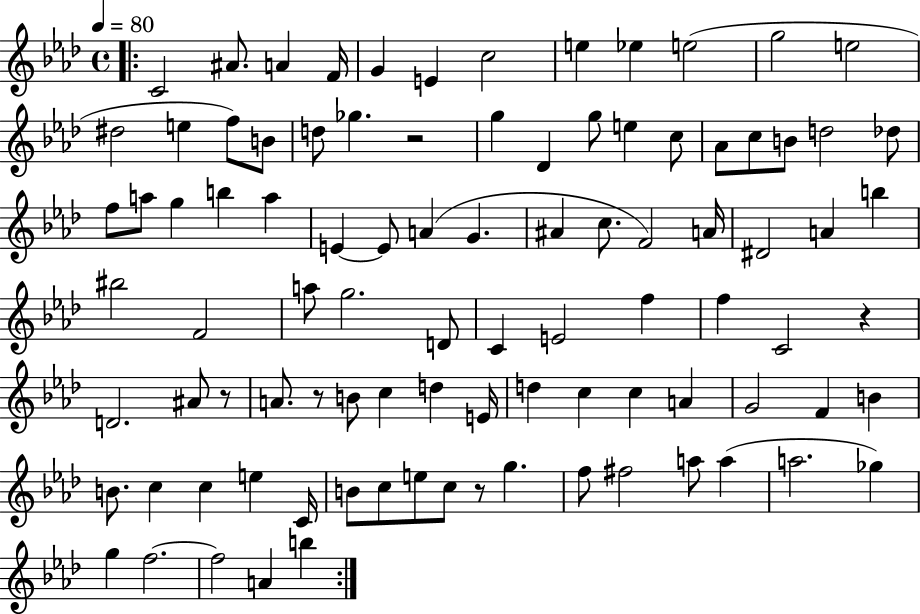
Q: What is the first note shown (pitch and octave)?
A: C4